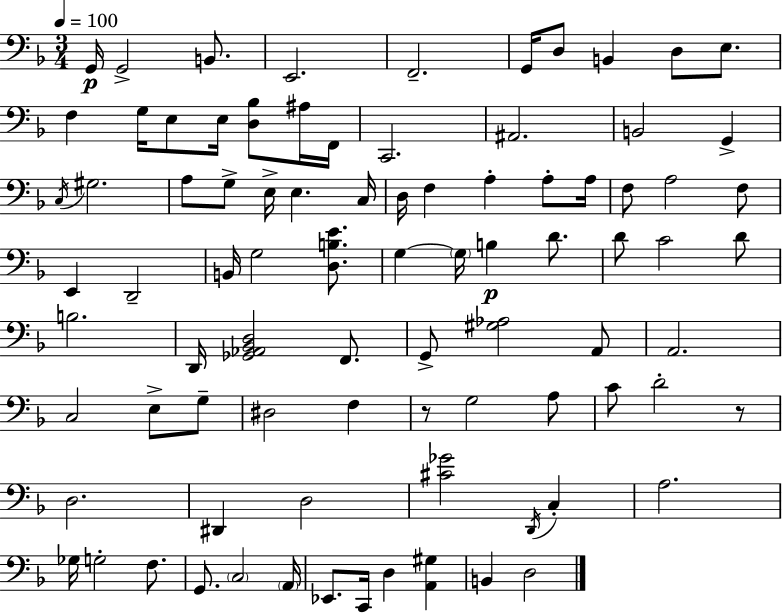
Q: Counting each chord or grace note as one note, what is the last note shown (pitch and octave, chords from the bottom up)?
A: D3